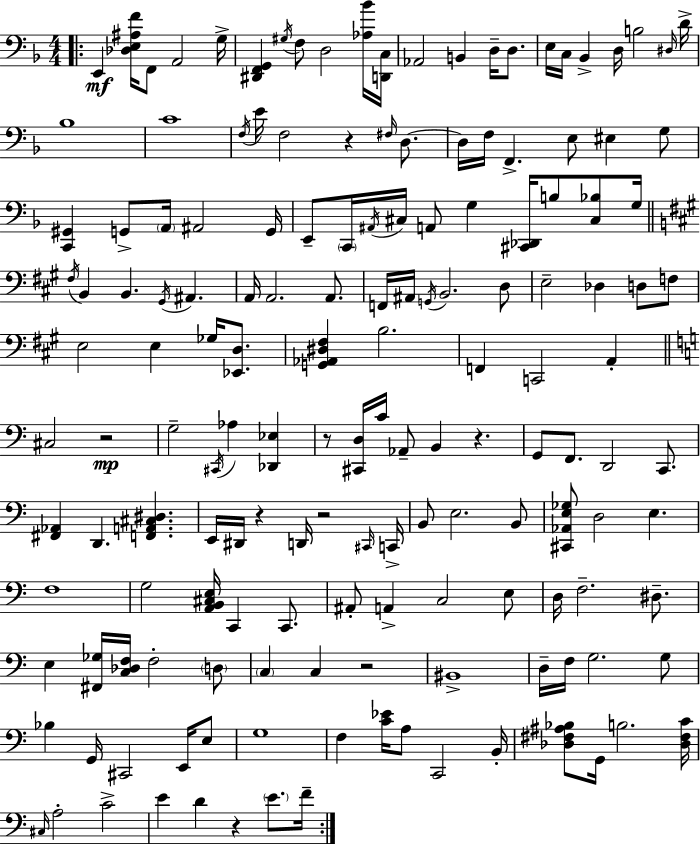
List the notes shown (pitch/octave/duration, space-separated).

E2/q [Db3,E3,A#3,F4]/s F2/e A2/h G3/s [D#2,F2,G2]/q {G#3/s} F3/e D3/h [Ab3,Bb4]/s [D2,C3]/s Ab2/h B2/q D3/s D3/e. E3/s C3/s Bb2/q D3/s B3/h {D#3/s} D4/s Bb3/w C4/w {F3/s} E4/s F3/h R/q {F#3/s} D3/e. D3/s F3/s F2/q. E3/e E#3/q G3/e [C2,G#2]/q G2/e A2/s A#2/h G2/s E2/e C2/s {A#2/s} C#3/s A2/e G3/q [C#2,Db2]/s B3/e [C#3,Bb3]/e G3/s {F#3/s} B2/q B2/q. {G#2/s} A#2/q. A2/s A2/h. A2/e. F2/s A#2/s {G2/s} B2/h. D3/e E3/h Db3/q D3/e F3/e E3/h E3/q Gb3/s [Eb2,D3]/e. [G2,Ab2,D#3,F#3]/q B3/h. F2/q C2/h A2/q C#3/h R/h G3/h {C#2/s} Ab3/q [Db2,Eb3]/q R/e [C#2,D3]/s C4/s Ab2/e B2/q R/q. G2/e F2/e. D2/h C2/e. [F#2,Ab2]/q D2/q. [F2,A2,C#3,D#3]/q. E2/s D#2/s R/q D2/s R/h {C#2/s} C2/s B2/e E3/h. B2/e [C#2,Ab2,E3,Gb3]/e D3/h E3/q. F3/w G3/h [A2,B2,C#3,E3]/s C2/q C2/e. A#2/e A2/q C3/h E3/e D3/s F3/h. D#3/e. E3/q [F#2,Gb3]/s [C3,Db3,F3]/s F3/h D3/e C3/q C3/q R/h B#2/w D3/s F3/s G3/h. G3/e Bb3/q G2/s C#2/h E2/s E3/e G3/w F3/q [C4,Eb4]/s A3/e C2/h B2/s [Db3,F#3,A#3,Bb3]/e G2/s B3/h. [Db3,F#3,C4]/s {C#3/s} A3/h C4/h E4/q D4/q R/q E4/e. F4/s